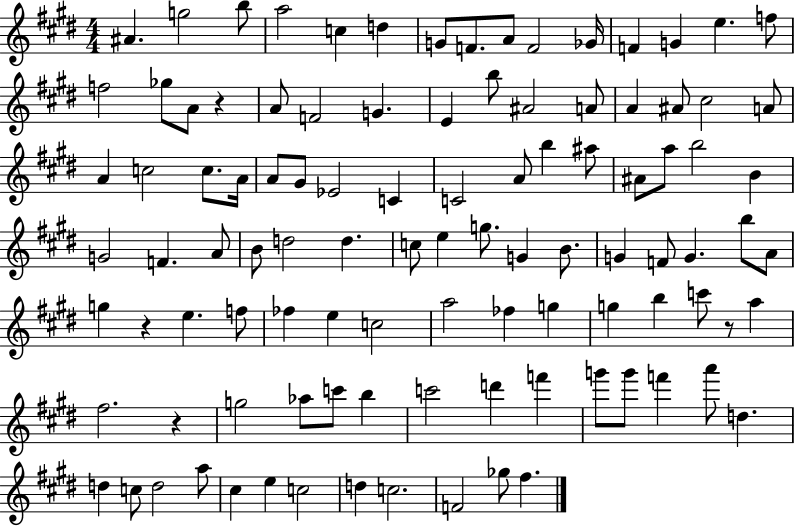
A#4/q. G5/h B5/e A5/h C5/q D5/q G4/e F4/e. A4/e F4/h Gb4/s F4/q G4/q E5/q. F5/e F5/h Gb5/e A4/e R/q A4/e F4/h G4/q. E4/q B5/e A#4/h A4/e A4/q A#4/e C#5/h A4/e A4/q C5/h C5/e. A4/s A4/e G#4/e Eb4/h C4/q C4/h A4/e B5/q A#5/e A#4/e A5/e B5/h B4/q G4/h F4/q. A4/e B4/e D5/h D5/q. C5/e E5/q G5/e. G4/q B4/e. G4/q F4/e G4/q. B5/e A4/e G5/q R/q E5/q. F5/e Fb5/q E5/q C5/h A5/h Fb5/q G5/q G5/q B5/q C6/e R/e A5/q F#5/h. R/q G5/h Ab5/e C6/e B5/q C6/h D6/q F6/q G6/e G6/e F6/q A6/e D5/q. D5/q C5/e D5/h A5/e C#5/q E5/q C5/h D5/q C5/h. F4/h Gb5/e F#5/q.